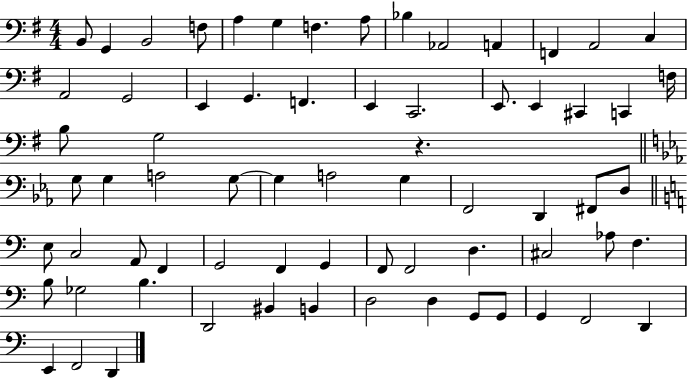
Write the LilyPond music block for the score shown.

{
  \clef bass
  \numericTimeSignature
  \time 4/4
  \key g \major
  b,8 g,4 b,2 f8 | a4 g4 f4. a8 | bes4 aes,2 a,4 | f,4 a,2 c4 | \break a,2 g,2 | e,4 g,4. f,4. | e,4 c,2. | e,8. e,4 cis,4 c,4 f16 | \break b8 g2 r4. | \bar "||" \break \key c \minor g8 g4 a2 g8~ | g4 a2 g4 | f,2 d,4 fis,8 d8 | \bar "||" \break \key c \major e8 c2 a,8 f,4 | g,2 f,4 g,4 | f,8 f,2 d4. | cis2 aes8 f4. | \break b8 ges2 b4. | d,2 bis,4 b,4 | d2 d4 g,8 g,8 | g,4 f,2 d,4 | \break e,4 f,2 d,4 | \bar "|."
}